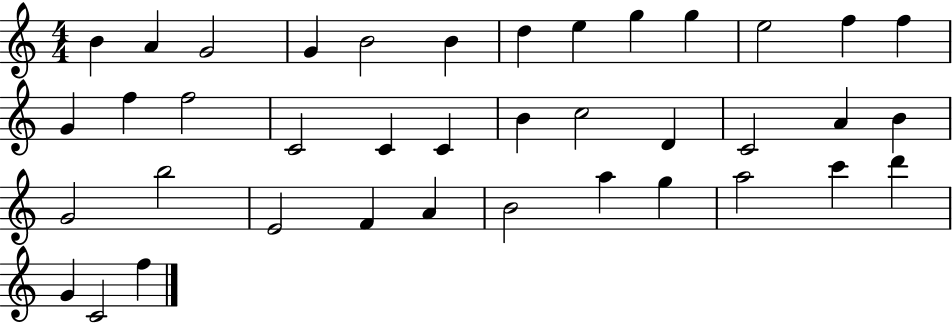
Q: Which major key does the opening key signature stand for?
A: C major